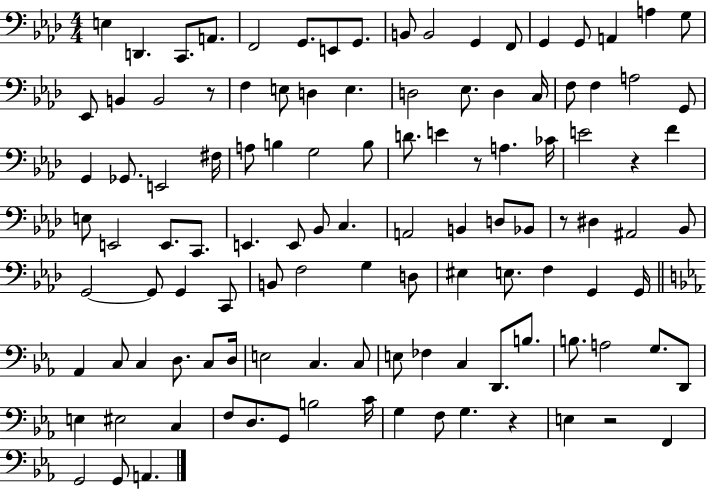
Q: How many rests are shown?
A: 6